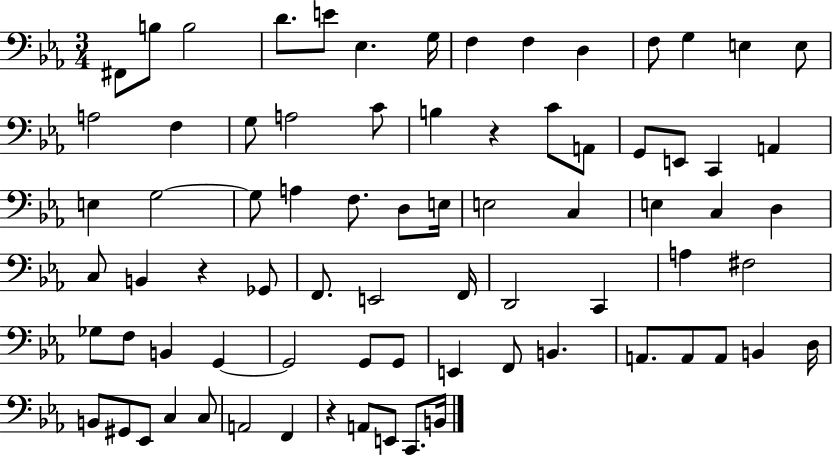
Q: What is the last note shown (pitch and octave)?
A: B2